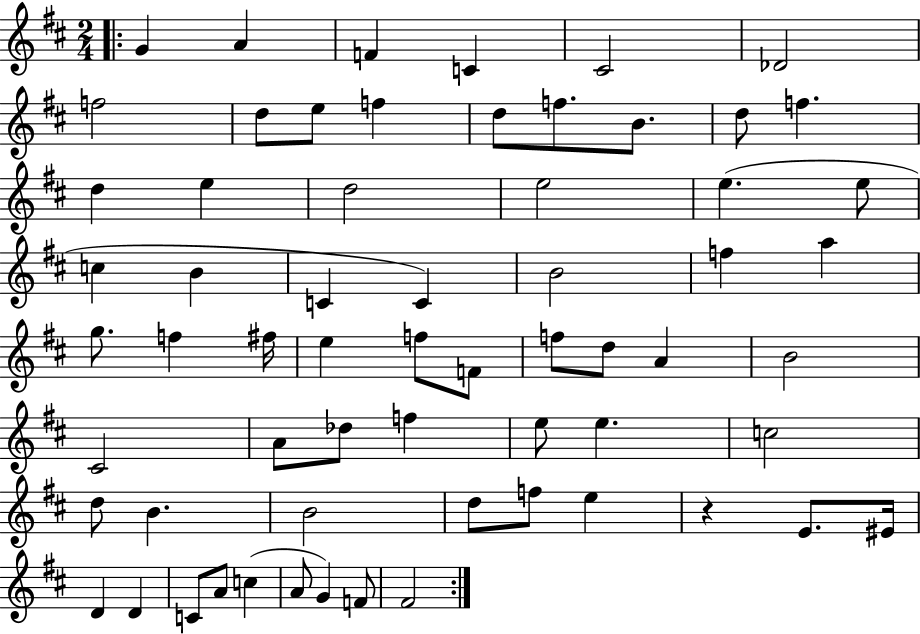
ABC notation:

X:1
T:
M:2/4
L:1/8
K:D
|: G2 A2 | =F2 =C2 | C4 | _D4 |
=f4 | d e =f2 | d =f3/2 B3/2 | d =f3 |
d2 e2 | d4 | e4 | (e3 e |
=c2 B2 | =C2 =C2) | B4 | =f2 a2 |
g3/2 =f2 ^f/2 | e2 =f =F | =f d A2 | B4 |
C4 | A _d =f2 | e e3 | =c4 |
d B3 | B4 | d =f e2 | z2 E3/2 ^E/2 |
D2 D2 | =C A (=c2 | A G2) =F | F4 :|